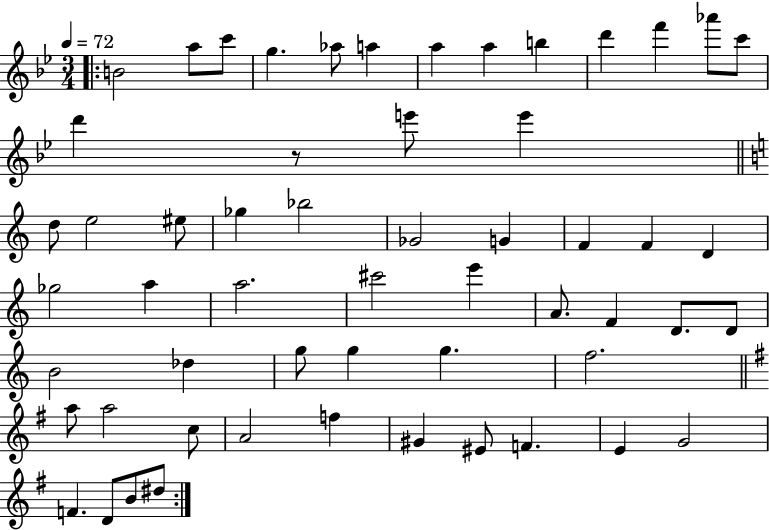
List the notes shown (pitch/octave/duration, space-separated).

B4/h A5/e C6/e G5/q. Ab5/e A5/q A5/q A5/q B5/q D6/q F6/q Ab6/e C6/e D6/q R/e E6/e E6/q D5/e E5/h E#5/e Gb5/q Bb5/h Gb4/h G4/q F4/q F4/q D4/q Gb5/h A5/q A5/h. C#6/h E6/q A4/e. F4/q D4/e. D4/e B4/h Db5/q G5/e G5/q G5/q. F5/h. A5/e A5/h C5/e A4/h F5/q G#4/q E#4/e F4/q. E4/q G4/h F4/q. D4/e B4/e D#5/e